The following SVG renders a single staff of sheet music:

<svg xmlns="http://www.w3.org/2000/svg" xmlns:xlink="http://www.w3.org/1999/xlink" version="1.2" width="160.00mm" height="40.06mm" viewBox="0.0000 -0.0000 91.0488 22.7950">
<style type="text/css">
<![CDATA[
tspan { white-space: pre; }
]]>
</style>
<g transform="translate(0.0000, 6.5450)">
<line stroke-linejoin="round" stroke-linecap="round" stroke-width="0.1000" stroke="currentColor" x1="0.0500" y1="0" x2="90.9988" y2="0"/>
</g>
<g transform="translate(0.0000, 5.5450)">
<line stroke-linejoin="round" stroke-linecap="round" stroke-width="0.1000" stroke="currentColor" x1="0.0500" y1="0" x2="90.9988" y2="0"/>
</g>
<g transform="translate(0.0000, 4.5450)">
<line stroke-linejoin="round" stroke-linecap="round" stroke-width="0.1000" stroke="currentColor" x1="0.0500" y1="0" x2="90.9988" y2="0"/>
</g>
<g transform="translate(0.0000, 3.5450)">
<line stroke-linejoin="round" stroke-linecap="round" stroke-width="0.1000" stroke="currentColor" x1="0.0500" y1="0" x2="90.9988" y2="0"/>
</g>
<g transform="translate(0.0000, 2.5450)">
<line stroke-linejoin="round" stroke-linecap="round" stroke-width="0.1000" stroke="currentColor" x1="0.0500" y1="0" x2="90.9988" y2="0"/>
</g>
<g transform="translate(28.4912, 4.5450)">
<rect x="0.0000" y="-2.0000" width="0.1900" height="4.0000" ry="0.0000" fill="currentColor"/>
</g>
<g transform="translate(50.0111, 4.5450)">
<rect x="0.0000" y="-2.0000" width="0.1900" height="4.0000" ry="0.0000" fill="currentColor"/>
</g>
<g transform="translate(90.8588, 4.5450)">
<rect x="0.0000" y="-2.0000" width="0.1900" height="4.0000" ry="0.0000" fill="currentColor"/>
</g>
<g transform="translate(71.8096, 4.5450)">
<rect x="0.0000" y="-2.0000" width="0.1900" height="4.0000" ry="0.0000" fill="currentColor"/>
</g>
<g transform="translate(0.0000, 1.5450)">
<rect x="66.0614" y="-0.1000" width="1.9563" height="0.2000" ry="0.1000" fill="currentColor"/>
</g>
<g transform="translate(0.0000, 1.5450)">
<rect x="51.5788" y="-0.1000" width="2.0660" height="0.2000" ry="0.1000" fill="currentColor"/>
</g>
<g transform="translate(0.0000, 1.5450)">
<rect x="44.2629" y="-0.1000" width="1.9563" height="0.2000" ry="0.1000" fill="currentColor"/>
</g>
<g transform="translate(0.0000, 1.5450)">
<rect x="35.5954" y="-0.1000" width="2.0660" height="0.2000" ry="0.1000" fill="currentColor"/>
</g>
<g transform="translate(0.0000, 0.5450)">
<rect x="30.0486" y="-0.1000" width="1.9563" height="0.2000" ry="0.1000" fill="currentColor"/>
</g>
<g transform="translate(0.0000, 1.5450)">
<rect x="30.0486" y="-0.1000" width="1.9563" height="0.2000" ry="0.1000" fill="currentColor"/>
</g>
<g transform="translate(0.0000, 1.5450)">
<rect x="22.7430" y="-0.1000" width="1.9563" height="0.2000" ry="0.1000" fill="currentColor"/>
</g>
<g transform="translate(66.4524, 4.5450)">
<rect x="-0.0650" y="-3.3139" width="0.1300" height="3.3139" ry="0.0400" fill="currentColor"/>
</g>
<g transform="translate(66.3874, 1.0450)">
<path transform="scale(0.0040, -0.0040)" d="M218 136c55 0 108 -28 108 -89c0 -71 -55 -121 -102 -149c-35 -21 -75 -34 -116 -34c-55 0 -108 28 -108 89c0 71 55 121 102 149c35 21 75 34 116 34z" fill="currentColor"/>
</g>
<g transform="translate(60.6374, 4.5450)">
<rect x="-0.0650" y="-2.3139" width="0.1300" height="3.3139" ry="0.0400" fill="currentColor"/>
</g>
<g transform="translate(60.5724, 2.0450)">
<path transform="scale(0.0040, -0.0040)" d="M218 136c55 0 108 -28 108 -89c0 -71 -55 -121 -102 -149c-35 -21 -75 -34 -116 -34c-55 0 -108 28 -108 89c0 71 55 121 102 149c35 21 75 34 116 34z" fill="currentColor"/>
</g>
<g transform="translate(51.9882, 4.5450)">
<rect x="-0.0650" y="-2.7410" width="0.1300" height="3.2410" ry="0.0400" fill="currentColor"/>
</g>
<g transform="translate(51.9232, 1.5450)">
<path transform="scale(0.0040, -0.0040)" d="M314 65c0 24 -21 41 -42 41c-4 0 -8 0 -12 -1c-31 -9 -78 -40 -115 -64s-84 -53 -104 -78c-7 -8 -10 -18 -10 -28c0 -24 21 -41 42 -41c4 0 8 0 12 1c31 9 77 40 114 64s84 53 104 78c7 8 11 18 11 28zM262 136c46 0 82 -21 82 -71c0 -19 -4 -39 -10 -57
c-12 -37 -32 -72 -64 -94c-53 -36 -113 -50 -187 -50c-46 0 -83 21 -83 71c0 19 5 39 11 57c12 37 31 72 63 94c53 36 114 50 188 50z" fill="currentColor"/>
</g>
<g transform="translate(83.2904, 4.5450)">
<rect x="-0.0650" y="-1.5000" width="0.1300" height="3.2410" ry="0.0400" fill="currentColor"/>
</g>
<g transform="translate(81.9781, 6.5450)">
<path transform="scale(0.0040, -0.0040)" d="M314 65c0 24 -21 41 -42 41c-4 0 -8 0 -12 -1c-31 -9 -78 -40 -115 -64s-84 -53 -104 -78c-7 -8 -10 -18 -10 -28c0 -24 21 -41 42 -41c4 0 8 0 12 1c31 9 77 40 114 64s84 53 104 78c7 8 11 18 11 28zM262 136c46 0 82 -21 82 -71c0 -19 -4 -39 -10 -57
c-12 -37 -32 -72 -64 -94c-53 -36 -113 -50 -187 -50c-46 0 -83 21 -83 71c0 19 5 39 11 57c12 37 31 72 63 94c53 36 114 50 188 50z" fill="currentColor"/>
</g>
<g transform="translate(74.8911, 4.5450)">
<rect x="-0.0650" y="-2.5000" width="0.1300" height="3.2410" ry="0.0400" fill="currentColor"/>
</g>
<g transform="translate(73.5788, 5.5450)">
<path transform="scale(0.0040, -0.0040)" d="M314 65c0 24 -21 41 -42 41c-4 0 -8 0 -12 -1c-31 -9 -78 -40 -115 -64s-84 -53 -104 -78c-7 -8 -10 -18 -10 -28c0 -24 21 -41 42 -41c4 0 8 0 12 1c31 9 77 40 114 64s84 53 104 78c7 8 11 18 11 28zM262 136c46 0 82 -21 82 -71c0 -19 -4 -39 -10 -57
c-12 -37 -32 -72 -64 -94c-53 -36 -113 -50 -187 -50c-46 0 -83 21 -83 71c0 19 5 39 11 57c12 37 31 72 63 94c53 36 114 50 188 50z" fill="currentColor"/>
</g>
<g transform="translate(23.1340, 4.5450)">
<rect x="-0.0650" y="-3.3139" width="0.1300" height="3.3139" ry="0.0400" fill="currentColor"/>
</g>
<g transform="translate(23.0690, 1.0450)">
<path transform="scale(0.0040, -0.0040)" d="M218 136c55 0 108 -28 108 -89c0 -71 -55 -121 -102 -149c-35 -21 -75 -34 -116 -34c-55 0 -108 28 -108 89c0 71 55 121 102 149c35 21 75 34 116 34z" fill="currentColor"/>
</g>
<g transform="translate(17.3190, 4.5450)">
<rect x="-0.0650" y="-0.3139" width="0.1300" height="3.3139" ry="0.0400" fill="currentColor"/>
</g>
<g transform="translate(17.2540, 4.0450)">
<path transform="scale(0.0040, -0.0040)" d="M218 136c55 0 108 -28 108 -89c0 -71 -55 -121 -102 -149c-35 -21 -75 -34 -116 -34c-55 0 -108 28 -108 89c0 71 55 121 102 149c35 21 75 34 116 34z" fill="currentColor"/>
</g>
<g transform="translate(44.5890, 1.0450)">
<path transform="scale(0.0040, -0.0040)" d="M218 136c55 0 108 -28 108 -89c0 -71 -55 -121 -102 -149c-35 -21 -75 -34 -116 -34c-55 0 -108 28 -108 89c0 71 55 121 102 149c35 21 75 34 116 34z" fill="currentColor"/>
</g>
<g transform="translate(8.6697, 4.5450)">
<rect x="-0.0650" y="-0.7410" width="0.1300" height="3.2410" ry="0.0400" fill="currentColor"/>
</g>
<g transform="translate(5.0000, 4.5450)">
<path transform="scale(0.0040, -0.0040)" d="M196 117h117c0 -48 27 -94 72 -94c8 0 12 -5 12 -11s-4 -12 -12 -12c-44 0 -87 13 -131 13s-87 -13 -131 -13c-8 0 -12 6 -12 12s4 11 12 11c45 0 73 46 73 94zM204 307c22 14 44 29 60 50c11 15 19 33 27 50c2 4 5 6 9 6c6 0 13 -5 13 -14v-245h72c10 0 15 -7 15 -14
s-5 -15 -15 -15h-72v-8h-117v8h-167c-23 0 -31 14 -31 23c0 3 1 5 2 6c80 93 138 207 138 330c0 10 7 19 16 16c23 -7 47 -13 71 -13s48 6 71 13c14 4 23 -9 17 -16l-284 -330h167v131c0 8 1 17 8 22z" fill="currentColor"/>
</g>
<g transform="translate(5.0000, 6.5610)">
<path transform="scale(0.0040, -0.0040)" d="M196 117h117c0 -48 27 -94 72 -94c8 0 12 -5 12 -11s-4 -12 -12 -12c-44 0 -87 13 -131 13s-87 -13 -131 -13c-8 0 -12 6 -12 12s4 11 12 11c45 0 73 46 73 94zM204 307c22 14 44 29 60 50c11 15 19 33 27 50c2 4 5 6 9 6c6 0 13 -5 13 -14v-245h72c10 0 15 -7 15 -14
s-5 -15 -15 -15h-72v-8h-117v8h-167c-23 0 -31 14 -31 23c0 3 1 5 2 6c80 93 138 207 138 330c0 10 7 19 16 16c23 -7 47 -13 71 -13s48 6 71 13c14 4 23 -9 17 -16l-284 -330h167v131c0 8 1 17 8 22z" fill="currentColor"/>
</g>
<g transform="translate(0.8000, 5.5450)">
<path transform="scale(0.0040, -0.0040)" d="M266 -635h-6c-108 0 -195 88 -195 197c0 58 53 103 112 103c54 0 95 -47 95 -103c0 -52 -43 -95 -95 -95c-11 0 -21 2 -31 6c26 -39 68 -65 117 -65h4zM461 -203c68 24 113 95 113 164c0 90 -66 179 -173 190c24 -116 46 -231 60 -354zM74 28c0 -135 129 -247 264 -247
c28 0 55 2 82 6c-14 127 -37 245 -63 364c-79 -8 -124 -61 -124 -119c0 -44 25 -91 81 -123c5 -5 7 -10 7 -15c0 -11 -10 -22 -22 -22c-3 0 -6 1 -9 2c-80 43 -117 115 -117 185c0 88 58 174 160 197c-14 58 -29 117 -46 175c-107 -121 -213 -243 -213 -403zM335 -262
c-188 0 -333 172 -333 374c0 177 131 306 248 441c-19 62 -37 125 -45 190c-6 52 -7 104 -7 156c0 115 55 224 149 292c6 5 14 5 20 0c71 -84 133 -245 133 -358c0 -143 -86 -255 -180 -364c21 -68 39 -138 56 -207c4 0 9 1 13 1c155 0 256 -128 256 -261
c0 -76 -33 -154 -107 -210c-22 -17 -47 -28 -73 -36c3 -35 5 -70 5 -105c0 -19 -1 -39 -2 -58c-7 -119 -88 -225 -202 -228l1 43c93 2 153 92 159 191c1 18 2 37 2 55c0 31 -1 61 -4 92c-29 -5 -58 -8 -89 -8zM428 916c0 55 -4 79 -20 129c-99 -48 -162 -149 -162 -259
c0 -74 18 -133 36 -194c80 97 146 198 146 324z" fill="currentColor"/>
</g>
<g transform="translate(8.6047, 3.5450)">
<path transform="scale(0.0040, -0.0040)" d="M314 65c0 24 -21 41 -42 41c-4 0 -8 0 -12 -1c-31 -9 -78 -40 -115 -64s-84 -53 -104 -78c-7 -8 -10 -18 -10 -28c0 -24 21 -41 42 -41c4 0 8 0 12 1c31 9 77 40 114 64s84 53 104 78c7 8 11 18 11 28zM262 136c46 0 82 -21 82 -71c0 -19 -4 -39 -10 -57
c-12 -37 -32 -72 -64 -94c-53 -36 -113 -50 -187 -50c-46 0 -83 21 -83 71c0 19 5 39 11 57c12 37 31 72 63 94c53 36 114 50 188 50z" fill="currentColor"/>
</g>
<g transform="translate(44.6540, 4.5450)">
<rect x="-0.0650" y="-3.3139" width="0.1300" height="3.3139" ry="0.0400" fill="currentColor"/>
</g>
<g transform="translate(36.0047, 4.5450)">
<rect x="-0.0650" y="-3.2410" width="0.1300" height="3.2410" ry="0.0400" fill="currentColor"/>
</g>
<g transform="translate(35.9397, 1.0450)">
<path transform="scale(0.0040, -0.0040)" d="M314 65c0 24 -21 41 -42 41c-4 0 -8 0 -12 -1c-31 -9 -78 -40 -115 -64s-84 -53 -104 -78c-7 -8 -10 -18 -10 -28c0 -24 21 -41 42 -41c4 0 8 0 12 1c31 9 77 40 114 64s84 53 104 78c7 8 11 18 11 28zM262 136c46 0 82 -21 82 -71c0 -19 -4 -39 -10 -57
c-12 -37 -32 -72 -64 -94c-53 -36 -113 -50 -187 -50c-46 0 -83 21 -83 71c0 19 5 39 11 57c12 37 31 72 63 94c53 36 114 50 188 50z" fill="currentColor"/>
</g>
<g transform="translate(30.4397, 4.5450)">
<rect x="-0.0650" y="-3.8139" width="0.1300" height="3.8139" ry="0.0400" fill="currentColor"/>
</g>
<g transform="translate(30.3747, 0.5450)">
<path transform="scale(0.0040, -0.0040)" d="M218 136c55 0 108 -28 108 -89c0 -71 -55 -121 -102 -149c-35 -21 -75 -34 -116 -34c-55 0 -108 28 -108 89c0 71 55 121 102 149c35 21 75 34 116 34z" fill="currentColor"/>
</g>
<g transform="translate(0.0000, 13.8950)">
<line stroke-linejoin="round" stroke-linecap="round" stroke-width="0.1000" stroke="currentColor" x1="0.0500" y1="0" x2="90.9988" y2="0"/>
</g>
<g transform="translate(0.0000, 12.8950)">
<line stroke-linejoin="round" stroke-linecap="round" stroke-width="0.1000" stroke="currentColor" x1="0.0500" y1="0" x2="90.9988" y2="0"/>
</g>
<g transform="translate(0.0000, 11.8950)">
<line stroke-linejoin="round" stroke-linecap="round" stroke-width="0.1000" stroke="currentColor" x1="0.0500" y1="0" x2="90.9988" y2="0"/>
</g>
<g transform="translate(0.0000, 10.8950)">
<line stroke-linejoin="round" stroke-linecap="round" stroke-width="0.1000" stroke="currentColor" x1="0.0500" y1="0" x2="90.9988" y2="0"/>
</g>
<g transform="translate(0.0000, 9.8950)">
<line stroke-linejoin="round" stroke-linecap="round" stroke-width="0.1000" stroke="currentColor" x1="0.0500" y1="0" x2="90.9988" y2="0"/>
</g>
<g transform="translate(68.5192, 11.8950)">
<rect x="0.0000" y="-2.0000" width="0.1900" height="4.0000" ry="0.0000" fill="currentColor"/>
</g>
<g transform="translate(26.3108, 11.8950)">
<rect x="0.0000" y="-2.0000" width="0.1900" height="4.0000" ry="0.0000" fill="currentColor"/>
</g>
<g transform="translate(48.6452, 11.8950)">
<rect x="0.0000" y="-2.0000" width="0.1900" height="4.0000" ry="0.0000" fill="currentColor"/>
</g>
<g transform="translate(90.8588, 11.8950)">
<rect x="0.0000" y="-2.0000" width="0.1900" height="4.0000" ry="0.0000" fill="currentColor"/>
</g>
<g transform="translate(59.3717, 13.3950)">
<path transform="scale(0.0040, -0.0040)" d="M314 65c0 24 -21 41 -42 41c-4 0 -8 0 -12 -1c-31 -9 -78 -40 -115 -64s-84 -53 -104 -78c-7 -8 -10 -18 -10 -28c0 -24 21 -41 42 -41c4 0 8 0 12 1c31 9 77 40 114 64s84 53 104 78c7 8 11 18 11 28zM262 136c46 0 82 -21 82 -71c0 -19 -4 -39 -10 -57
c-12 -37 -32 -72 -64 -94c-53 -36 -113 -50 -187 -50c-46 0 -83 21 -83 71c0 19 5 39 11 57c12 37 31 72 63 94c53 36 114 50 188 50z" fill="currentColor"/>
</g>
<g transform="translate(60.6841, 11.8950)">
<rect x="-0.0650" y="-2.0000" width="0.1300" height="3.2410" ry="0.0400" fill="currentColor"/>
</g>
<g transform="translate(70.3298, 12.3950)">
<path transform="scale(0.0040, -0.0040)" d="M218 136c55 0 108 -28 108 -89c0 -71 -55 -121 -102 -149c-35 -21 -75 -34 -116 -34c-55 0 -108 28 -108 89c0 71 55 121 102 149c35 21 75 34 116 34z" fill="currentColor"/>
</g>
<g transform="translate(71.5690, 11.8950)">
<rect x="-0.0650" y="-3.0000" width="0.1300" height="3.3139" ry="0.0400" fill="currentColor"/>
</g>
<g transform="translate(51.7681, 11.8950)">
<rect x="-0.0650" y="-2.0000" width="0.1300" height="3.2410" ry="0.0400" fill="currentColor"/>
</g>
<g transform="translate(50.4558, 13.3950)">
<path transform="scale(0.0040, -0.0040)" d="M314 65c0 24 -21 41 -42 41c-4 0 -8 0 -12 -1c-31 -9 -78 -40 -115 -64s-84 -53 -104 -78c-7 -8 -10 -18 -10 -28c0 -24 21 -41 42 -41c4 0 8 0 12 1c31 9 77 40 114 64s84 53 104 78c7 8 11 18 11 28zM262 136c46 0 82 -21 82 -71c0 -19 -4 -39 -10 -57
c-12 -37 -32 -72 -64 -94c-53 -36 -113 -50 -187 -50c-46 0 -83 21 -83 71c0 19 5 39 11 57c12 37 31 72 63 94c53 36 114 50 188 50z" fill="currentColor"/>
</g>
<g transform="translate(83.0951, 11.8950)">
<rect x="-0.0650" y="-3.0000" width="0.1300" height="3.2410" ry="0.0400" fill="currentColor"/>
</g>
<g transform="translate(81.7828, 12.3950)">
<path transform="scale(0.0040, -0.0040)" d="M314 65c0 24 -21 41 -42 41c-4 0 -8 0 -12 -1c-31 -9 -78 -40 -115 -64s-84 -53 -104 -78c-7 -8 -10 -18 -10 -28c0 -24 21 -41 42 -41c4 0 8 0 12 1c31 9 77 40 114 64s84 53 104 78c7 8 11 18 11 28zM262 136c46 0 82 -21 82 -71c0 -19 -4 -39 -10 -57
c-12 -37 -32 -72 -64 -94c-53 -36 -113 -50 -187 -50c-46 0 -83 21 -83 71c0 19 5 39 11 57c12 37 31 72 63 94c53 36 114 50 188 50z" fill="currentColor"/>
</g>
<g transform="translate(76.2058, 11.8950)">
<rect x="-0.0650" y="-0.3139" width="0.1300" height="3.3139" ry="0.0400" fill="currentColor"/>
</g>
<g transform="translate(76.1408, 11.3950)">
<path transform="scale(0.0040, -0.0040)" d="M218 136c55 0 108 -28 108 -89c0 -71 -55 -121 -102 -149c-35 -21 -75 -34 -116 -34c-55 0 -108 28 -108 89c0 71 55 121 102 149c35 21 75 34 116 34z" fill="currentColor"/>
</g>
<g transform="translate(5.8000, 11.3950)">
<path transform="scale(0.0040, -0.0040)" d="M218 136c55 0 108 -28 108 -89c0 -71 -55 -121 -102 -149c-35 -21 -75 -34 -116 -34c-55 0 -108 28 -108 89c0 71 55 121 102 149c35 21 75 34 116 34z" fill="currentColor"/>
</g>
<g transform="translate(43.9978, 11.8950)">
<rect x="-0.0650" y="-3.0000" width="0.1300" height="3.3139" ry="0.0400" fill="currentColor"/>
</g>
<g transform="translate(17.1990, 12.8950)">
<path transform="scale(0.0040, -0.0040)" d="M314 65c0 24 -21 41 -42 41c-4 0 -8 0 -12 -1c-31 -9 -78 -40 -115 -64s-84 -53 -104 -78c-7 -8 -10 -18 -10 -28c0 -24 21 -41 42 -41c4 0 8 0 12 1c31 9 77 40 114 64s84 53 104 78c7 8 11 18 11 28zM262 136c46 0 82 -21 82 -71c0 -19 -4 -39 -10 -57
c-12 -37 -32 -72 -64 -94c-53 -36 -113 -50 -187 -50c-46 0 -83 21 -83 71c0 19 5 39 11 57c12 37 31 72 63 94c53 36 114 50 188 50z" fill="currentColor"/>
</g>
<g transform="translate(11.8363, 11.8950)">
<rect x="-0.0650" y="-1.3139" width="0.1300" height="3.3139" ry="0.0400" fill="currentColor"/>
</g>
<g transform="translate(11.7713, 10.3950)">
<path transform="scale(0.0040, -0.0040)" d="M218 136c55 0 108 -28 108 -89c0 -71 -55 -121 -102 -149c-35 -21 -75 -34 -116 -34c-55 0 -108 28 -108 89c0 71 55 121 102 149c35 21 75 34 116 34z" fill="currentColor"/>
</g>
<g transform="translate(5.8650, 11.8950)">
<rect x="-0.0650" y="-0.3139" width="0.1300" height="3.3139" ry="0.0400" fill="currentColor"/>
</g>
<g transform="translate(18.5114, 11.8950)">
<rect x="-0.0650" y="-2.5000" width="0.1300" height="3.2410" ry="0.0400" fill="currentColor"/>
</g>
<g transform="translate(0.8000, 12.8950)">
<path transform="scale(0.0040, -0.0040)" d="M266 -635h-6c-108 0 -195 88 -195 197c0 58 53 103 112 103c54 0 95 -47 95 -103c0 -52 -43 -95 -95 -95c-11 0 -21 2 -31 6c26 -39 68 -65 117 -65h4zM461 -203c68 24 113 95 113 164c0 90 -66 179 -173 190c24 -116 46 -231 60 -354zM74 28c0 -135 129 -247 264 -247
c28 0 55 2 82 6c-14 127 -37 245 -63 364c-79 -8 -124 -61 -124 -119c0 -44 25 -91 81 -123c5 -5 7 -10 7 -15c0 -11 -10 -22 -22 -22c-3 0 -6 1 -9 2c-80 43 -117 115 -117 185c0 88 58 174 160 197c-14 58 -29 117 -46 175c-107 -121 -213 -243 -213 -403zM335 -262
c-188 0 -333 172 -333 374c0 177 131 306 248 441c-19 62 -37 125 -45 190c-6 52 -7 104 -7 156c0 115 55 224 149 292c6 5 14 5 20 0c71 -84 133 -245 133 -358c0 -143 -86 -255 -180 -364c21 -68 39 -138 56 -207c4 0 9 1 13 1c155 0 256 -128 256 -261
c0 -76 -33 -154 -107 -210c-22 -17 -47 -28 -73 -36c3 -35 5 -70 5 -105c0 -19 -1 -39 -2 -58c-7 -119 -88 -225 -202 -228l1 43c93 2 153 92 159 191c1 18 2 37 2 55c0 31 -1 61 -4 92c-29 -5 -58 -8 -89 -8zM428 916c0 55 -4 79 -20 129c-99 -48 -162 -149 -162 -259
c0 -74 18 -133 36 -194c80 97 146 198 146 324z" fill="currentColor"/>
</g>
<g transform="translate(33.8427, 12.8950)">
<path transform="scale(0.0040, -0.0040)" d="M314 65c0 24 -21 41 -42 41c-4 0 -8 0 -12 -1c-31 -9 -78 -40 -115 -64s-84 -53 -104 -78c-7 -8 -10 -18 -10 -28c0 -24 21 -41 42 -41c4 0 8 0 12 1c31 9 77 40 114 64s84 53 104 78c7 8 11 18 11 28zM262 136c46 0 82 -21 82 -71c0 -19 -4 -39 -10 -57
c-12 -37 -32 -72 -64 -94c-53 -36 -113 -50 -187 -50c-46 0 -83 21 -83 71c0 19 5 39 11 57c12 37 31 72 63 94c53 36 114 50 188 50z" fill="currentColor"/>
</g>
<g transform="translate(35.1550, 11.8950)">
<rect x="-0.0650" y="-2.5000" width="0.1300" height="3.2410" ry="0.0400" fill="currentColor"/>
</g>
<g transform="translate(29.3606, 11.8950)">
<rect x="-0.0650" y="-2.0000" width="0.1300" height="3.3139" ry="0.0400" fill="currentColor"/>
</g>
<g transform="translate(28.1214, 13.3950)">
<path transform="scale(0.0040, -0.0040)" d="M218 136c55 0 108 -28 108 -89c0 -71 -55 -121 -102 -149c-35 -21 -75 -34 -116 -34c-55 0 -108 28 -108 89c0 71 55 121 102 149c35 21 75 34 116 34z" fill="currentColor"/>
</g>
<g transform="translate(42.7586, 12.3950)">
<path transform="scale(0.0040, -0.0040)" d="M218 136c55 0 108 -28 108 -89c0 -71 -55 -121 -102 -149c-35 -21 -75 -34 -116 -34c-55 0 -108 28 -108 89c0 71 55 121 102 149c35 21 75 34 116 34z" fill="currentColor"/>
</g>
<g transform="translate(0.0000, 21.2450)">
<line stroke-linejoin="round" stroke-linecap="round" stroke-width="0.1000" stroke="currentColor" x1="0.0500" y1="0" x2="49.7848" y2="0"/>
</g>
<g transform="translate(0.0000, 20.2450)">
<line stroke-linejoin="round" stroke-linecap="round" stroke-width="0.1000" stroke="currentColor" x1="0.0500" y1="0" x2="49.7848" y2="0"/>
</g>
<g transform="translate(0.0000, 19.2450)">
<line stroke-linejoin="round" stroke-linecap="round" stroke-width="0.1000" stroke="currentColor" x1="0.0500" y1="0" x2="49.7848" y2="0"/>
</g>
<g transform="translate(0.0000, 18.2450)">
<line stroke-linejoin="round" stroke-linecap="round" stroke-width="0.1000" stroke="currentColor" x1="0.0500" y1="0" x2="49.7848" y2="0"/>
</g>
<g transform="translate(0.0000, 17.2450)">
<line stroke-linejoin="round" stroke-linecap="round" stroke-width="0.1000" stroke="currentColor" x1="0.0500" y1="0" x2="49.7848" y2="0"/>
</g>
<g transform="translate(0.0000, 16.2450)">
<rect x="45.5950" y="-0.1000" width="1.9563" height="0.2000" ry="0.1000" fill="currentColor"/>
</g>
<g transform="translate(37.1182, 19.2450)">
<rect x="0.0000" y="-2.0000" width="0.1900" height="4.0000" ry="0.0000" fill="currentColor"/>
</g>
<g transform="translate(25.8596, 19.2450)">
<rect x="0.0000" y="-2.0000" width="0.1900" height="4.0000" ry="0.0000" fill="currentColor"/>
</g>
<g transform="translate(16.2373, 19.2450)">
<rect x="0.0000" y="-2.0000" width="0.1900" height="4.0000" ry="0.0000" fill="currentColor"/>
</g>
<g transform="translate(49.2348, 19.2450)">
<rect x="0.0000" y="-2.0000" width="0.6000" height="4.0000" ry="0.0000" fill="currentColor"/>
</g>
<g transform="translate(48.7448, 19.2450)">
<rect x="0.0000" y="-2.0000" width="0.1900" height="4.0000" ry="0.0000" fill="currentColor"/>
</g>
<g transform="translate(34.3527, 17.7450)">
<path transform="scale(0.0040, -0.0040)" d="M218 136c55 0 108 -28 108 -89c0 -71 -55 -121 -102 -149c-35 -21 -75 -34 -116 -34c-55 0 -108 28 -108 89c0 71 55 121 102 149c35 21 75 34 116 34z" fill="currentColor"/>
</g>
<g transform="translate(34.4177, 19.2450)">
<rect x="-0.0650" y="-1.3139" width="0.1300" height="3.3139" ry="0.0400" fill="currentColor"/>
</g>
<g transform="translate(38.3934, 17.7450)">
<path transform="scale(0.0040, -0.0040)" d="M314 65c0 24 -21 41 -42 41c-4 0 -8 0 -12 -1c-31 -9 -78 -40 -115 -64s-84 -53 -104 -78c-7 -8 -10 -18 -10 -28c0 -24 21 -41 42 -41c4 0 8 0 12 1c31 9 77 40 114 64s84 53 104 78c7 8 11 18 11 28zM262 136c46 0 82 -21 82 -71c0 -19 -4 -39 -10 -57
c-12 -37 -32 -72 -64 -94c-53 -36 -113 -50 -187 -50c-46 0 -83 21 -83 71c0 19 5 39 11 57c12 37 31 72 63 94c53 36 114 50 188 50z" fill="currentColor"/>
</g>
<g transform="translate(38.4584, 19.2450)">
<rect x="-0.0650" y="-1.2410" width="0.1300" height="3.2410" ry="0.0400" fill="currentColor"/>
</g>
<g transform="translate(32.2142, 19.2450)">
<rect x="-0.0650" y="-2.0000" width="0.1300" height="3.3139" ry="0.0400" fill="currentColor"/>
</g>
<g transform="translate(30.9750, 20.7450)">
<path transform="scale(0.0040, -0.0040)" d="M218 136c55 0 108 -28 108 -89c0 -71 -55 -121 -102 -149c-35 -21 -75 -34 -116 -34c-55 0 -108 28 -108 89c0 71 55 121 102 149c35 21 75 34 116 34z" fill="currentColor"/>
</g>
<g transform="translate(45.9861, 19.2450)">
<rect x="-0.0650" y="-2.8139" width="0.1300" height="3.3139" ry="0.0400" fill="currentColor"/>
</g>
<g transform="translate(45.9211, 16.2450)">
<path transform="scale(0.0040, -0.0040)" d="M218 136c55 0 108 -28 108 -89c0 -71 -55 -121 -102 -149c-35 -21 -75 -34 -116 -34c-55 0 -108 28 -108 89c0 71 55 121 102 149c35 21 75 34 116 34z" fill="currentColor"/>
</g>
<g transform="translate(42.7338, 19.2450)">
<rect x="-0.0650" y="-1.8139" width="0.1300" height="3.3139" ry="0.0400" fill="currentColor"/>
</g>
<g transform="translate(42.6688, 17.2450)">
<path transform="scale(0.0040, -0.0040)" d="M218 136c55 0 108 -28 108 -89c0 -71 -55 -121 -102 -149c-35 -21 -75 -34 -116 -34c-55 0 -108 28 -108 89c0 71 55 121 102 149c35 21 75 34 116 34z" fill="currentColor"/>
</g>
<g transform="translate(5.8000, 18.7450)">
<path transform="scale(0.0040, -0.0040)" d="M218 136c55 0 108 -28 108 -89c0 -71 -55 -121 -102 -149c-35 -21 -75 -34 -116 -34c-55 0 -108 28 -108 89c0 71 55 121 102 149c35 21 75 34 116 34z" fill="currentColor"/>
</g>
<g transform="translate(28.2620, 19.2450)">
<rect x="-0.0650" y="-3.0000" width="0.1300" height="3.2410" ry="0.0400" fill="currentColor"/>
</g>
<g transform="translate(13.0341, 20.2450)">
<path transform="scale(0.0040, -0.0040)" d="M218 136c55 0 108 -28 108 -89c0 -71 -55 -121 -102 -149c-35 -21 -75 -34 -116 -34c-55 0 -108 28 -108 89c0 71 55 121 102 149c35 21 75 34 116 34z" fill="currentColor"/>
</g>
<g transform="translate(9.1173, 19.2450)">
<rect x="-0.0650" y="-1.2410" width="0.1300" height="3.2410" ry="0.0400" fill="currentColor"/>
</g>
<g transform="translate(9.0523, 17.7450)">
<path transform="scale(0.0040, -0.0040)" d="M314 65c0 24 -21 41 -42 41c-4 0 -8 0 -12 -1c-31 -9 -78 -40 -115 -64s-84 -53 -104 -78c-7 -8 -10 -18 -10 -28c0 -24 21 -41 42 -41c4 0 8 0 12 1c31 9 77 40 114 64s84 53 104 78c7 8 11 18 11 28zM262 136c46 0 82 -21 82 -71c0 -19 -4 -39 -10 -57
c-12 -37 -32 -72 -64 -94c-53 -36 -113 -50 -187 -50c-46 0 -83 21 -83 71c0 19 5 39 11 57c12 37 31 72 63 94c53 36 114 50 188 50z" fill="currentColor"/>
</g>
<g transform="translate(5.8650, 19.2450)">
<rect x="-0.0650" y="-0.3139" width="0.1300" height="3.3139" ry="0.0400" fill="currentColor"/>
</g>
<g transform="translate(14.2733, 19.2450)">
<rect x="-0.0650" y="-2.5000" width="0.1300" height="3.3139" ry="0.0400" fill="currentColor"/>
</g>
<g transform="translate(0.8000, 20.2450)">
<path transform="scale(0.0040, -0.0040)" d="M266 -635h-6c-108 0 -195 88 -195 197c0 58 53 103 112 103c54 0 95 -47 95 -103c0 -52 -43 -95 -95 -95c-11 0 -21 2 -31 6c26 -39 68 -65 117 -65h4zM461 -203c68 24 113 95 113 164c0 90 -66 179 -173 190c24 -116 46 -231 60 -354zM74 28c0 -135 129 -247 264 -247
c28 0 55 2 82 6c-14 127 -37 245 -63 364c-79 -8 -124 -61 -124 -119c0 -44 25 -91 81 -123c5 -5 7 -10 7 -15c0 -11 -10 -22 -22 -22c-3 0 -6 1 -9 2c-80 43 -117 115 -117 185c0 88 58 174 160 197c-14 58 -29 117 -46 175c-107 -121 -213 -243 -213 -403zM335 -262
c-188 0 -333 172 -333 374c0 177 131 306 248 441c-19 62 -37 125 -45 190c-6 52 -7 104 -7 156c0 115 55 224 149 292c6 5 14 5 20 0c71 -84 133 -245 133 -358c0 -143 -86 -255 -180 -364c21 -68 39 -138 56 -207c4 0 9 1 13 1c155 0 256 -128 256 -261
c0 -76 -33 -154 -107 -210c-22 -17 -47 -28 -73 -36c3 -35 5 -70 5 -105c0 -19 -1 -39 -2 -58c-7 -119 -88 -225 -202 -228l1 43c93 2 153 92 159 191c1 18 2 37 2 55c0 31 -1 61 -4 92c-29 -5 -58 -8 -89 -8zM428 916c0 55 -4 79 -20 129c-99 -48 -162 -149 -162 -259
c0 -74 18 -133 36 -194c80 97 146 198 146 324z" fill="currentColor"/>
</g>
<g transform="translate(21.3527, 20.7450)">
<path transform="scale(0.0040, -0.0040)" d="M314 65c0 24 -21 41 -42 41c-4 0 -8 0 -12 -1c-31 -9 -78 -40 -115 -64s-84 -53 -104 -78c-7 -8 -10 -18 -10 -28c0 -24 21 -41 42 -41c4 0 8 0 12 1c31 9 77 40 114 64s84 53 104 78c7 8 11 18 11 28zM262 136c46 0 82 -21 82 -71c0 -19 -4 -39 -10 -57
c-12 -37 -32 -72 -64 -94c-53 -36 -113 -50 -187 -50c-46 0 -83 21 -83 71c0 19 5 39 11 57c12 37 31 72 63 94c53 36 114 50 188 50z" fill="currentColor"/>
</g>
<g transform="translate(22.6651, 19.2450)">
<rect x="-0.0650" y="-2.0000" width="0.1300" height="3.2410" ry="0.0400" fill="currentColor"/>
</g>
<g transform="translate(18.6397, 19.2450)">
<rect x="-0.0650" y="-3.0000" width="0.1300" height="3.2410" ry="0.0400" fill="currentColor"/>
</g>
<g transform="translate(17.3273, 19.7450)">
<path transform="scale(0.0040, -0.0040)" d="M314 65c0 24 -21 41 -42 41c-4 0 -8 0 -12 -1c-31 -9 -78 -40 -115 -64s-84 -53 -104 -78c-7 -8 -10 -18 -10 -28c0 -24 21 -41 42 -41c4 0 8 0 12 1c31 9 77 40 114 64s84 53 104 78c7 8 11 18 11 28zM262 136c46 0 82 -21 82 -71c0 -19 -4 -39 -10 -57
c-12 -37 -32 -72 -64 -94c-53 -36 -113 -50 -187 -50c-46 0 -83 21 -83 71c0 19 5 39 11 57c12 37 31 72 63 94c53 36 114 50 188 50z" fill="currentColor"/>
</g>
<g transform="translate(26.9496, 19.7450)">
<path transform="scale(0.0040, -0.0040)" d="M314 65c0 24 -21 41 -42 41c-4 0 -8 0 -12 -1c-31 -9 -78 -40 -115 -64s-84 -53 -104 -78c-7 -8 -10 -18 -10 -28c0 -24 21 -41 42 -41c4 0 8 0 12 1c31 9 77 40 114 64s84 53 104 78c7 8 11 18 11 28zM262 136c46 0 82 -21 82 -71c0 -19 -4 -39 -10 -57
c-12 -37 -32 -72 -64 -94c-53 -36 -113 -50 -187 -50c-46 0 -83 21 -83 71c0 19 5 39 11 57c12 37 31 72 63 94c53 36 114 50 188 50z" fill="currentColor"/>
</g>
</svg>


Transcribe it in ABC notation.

X:1
T:
M:4/4
L:1/8
K:C
d4 c2 b2 | c'2 b4 b2 | a4 g2 b2 | G4 E4 |
c2 e2 G4 | F2 G4 A2 | F4 F4 | A2 c2 A4 |
c2 e4 G2 | A4 F4 | A4 F2 e2 | e4 f2 a2 |]